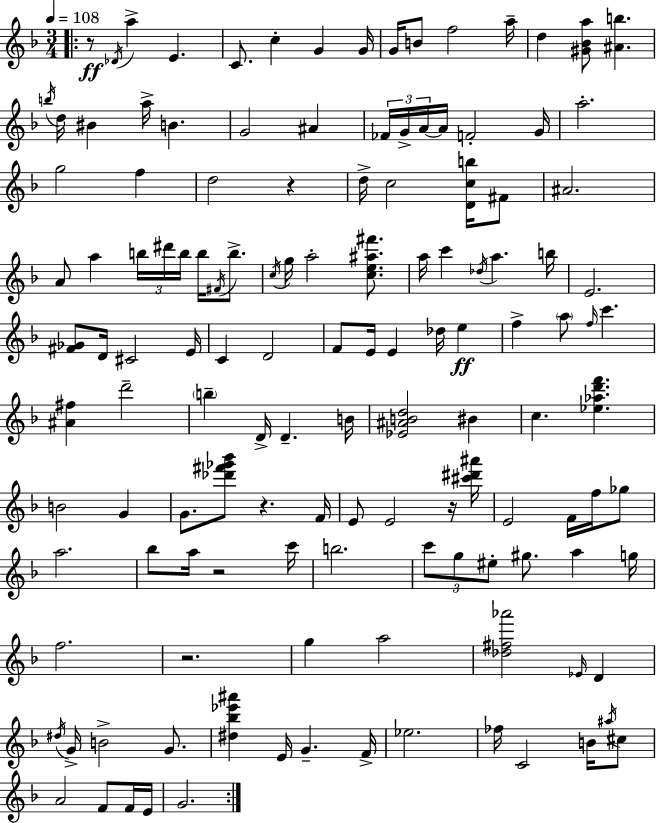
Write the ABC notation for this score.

X:1
T:
M:3/4
L:1/8
Q:1/4=108
K:Dm
|: !ff!z {/_D/2} !accent!a2 E3 | C3/2 .c2 G2 G/2 | G/2 =B f4 !tenuto!a/2 | d2 [^GBa] [^A=b]3 |
{/=b/2} d/2 ^B2 !accent!a/2 =B3 | G4 ^A2 | (3_F/2 !accent!G/2 A/2- A/2 .=F4 G/2 | .a6 |
g4 f2 | d4 z2 | !accent!d/2 c4 [Dc=b]/2 ^F | ^A6 |
A a2 (3=b/2 ^d'/2 =b/2 =b/2 {/^F/2} !accent!=b3/2 | {/c/2} g/2 .a4 [ce^a^f']3/2 | a/2 c'2 {/_d/2} a3 =b/2 | E6 |
[^F_G] D/2 ^C4 E/2 | C2 D4 | F E/2 E2 _d/2 !ff!e2 | !accent!f2 a {f/2} c'3 |
[^A^f]2 !tenuto!d'4 | !tenuto!=b2 !accent!D/2 !tenuto!D3 =B/2 | [_E^A=Bd]4 ^B2 | c3 [_e_ad'f']3 |
=B4 G2 | G3/2 [_d'^f'_g'b'] z3 =F/2 | E E4 z/2 [^c'^d'^a']/2 | E4 F/2 f/2 _g |
a6 | b a/2 z4 c'/2 | =b6 | (3c' g .^e ^g3/2 a2 =g/2 |
f6 | z6 | g2 a4 | [_d^f_a']4 {_E/2} =D2 |
{/^d/2} !accent!G/2 !accent!=B4 G3/2 | [^db_e'^a']2 =E/2 !tenuto!G3 !accent!F/2 | _e6 | _f/2 C4 =B/2 {/^a/2} ^c |
A4 F F/2 E/2 | G6 :|